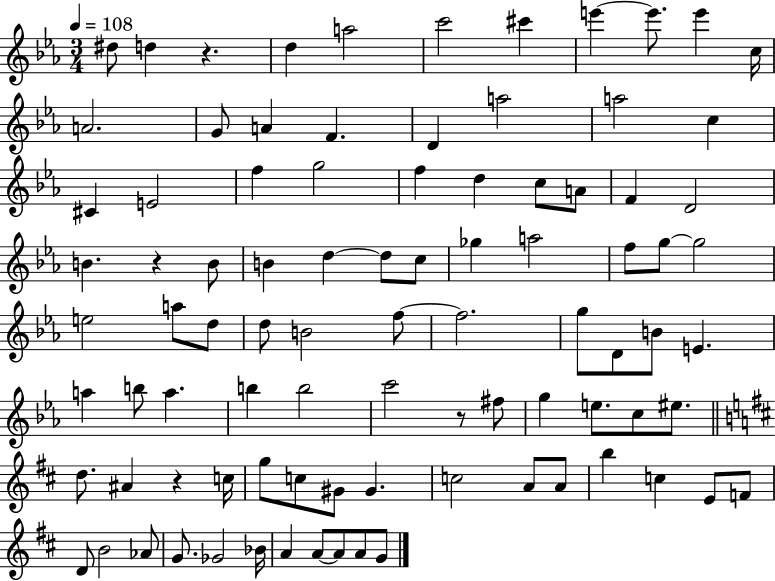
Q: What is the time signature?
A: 3/4